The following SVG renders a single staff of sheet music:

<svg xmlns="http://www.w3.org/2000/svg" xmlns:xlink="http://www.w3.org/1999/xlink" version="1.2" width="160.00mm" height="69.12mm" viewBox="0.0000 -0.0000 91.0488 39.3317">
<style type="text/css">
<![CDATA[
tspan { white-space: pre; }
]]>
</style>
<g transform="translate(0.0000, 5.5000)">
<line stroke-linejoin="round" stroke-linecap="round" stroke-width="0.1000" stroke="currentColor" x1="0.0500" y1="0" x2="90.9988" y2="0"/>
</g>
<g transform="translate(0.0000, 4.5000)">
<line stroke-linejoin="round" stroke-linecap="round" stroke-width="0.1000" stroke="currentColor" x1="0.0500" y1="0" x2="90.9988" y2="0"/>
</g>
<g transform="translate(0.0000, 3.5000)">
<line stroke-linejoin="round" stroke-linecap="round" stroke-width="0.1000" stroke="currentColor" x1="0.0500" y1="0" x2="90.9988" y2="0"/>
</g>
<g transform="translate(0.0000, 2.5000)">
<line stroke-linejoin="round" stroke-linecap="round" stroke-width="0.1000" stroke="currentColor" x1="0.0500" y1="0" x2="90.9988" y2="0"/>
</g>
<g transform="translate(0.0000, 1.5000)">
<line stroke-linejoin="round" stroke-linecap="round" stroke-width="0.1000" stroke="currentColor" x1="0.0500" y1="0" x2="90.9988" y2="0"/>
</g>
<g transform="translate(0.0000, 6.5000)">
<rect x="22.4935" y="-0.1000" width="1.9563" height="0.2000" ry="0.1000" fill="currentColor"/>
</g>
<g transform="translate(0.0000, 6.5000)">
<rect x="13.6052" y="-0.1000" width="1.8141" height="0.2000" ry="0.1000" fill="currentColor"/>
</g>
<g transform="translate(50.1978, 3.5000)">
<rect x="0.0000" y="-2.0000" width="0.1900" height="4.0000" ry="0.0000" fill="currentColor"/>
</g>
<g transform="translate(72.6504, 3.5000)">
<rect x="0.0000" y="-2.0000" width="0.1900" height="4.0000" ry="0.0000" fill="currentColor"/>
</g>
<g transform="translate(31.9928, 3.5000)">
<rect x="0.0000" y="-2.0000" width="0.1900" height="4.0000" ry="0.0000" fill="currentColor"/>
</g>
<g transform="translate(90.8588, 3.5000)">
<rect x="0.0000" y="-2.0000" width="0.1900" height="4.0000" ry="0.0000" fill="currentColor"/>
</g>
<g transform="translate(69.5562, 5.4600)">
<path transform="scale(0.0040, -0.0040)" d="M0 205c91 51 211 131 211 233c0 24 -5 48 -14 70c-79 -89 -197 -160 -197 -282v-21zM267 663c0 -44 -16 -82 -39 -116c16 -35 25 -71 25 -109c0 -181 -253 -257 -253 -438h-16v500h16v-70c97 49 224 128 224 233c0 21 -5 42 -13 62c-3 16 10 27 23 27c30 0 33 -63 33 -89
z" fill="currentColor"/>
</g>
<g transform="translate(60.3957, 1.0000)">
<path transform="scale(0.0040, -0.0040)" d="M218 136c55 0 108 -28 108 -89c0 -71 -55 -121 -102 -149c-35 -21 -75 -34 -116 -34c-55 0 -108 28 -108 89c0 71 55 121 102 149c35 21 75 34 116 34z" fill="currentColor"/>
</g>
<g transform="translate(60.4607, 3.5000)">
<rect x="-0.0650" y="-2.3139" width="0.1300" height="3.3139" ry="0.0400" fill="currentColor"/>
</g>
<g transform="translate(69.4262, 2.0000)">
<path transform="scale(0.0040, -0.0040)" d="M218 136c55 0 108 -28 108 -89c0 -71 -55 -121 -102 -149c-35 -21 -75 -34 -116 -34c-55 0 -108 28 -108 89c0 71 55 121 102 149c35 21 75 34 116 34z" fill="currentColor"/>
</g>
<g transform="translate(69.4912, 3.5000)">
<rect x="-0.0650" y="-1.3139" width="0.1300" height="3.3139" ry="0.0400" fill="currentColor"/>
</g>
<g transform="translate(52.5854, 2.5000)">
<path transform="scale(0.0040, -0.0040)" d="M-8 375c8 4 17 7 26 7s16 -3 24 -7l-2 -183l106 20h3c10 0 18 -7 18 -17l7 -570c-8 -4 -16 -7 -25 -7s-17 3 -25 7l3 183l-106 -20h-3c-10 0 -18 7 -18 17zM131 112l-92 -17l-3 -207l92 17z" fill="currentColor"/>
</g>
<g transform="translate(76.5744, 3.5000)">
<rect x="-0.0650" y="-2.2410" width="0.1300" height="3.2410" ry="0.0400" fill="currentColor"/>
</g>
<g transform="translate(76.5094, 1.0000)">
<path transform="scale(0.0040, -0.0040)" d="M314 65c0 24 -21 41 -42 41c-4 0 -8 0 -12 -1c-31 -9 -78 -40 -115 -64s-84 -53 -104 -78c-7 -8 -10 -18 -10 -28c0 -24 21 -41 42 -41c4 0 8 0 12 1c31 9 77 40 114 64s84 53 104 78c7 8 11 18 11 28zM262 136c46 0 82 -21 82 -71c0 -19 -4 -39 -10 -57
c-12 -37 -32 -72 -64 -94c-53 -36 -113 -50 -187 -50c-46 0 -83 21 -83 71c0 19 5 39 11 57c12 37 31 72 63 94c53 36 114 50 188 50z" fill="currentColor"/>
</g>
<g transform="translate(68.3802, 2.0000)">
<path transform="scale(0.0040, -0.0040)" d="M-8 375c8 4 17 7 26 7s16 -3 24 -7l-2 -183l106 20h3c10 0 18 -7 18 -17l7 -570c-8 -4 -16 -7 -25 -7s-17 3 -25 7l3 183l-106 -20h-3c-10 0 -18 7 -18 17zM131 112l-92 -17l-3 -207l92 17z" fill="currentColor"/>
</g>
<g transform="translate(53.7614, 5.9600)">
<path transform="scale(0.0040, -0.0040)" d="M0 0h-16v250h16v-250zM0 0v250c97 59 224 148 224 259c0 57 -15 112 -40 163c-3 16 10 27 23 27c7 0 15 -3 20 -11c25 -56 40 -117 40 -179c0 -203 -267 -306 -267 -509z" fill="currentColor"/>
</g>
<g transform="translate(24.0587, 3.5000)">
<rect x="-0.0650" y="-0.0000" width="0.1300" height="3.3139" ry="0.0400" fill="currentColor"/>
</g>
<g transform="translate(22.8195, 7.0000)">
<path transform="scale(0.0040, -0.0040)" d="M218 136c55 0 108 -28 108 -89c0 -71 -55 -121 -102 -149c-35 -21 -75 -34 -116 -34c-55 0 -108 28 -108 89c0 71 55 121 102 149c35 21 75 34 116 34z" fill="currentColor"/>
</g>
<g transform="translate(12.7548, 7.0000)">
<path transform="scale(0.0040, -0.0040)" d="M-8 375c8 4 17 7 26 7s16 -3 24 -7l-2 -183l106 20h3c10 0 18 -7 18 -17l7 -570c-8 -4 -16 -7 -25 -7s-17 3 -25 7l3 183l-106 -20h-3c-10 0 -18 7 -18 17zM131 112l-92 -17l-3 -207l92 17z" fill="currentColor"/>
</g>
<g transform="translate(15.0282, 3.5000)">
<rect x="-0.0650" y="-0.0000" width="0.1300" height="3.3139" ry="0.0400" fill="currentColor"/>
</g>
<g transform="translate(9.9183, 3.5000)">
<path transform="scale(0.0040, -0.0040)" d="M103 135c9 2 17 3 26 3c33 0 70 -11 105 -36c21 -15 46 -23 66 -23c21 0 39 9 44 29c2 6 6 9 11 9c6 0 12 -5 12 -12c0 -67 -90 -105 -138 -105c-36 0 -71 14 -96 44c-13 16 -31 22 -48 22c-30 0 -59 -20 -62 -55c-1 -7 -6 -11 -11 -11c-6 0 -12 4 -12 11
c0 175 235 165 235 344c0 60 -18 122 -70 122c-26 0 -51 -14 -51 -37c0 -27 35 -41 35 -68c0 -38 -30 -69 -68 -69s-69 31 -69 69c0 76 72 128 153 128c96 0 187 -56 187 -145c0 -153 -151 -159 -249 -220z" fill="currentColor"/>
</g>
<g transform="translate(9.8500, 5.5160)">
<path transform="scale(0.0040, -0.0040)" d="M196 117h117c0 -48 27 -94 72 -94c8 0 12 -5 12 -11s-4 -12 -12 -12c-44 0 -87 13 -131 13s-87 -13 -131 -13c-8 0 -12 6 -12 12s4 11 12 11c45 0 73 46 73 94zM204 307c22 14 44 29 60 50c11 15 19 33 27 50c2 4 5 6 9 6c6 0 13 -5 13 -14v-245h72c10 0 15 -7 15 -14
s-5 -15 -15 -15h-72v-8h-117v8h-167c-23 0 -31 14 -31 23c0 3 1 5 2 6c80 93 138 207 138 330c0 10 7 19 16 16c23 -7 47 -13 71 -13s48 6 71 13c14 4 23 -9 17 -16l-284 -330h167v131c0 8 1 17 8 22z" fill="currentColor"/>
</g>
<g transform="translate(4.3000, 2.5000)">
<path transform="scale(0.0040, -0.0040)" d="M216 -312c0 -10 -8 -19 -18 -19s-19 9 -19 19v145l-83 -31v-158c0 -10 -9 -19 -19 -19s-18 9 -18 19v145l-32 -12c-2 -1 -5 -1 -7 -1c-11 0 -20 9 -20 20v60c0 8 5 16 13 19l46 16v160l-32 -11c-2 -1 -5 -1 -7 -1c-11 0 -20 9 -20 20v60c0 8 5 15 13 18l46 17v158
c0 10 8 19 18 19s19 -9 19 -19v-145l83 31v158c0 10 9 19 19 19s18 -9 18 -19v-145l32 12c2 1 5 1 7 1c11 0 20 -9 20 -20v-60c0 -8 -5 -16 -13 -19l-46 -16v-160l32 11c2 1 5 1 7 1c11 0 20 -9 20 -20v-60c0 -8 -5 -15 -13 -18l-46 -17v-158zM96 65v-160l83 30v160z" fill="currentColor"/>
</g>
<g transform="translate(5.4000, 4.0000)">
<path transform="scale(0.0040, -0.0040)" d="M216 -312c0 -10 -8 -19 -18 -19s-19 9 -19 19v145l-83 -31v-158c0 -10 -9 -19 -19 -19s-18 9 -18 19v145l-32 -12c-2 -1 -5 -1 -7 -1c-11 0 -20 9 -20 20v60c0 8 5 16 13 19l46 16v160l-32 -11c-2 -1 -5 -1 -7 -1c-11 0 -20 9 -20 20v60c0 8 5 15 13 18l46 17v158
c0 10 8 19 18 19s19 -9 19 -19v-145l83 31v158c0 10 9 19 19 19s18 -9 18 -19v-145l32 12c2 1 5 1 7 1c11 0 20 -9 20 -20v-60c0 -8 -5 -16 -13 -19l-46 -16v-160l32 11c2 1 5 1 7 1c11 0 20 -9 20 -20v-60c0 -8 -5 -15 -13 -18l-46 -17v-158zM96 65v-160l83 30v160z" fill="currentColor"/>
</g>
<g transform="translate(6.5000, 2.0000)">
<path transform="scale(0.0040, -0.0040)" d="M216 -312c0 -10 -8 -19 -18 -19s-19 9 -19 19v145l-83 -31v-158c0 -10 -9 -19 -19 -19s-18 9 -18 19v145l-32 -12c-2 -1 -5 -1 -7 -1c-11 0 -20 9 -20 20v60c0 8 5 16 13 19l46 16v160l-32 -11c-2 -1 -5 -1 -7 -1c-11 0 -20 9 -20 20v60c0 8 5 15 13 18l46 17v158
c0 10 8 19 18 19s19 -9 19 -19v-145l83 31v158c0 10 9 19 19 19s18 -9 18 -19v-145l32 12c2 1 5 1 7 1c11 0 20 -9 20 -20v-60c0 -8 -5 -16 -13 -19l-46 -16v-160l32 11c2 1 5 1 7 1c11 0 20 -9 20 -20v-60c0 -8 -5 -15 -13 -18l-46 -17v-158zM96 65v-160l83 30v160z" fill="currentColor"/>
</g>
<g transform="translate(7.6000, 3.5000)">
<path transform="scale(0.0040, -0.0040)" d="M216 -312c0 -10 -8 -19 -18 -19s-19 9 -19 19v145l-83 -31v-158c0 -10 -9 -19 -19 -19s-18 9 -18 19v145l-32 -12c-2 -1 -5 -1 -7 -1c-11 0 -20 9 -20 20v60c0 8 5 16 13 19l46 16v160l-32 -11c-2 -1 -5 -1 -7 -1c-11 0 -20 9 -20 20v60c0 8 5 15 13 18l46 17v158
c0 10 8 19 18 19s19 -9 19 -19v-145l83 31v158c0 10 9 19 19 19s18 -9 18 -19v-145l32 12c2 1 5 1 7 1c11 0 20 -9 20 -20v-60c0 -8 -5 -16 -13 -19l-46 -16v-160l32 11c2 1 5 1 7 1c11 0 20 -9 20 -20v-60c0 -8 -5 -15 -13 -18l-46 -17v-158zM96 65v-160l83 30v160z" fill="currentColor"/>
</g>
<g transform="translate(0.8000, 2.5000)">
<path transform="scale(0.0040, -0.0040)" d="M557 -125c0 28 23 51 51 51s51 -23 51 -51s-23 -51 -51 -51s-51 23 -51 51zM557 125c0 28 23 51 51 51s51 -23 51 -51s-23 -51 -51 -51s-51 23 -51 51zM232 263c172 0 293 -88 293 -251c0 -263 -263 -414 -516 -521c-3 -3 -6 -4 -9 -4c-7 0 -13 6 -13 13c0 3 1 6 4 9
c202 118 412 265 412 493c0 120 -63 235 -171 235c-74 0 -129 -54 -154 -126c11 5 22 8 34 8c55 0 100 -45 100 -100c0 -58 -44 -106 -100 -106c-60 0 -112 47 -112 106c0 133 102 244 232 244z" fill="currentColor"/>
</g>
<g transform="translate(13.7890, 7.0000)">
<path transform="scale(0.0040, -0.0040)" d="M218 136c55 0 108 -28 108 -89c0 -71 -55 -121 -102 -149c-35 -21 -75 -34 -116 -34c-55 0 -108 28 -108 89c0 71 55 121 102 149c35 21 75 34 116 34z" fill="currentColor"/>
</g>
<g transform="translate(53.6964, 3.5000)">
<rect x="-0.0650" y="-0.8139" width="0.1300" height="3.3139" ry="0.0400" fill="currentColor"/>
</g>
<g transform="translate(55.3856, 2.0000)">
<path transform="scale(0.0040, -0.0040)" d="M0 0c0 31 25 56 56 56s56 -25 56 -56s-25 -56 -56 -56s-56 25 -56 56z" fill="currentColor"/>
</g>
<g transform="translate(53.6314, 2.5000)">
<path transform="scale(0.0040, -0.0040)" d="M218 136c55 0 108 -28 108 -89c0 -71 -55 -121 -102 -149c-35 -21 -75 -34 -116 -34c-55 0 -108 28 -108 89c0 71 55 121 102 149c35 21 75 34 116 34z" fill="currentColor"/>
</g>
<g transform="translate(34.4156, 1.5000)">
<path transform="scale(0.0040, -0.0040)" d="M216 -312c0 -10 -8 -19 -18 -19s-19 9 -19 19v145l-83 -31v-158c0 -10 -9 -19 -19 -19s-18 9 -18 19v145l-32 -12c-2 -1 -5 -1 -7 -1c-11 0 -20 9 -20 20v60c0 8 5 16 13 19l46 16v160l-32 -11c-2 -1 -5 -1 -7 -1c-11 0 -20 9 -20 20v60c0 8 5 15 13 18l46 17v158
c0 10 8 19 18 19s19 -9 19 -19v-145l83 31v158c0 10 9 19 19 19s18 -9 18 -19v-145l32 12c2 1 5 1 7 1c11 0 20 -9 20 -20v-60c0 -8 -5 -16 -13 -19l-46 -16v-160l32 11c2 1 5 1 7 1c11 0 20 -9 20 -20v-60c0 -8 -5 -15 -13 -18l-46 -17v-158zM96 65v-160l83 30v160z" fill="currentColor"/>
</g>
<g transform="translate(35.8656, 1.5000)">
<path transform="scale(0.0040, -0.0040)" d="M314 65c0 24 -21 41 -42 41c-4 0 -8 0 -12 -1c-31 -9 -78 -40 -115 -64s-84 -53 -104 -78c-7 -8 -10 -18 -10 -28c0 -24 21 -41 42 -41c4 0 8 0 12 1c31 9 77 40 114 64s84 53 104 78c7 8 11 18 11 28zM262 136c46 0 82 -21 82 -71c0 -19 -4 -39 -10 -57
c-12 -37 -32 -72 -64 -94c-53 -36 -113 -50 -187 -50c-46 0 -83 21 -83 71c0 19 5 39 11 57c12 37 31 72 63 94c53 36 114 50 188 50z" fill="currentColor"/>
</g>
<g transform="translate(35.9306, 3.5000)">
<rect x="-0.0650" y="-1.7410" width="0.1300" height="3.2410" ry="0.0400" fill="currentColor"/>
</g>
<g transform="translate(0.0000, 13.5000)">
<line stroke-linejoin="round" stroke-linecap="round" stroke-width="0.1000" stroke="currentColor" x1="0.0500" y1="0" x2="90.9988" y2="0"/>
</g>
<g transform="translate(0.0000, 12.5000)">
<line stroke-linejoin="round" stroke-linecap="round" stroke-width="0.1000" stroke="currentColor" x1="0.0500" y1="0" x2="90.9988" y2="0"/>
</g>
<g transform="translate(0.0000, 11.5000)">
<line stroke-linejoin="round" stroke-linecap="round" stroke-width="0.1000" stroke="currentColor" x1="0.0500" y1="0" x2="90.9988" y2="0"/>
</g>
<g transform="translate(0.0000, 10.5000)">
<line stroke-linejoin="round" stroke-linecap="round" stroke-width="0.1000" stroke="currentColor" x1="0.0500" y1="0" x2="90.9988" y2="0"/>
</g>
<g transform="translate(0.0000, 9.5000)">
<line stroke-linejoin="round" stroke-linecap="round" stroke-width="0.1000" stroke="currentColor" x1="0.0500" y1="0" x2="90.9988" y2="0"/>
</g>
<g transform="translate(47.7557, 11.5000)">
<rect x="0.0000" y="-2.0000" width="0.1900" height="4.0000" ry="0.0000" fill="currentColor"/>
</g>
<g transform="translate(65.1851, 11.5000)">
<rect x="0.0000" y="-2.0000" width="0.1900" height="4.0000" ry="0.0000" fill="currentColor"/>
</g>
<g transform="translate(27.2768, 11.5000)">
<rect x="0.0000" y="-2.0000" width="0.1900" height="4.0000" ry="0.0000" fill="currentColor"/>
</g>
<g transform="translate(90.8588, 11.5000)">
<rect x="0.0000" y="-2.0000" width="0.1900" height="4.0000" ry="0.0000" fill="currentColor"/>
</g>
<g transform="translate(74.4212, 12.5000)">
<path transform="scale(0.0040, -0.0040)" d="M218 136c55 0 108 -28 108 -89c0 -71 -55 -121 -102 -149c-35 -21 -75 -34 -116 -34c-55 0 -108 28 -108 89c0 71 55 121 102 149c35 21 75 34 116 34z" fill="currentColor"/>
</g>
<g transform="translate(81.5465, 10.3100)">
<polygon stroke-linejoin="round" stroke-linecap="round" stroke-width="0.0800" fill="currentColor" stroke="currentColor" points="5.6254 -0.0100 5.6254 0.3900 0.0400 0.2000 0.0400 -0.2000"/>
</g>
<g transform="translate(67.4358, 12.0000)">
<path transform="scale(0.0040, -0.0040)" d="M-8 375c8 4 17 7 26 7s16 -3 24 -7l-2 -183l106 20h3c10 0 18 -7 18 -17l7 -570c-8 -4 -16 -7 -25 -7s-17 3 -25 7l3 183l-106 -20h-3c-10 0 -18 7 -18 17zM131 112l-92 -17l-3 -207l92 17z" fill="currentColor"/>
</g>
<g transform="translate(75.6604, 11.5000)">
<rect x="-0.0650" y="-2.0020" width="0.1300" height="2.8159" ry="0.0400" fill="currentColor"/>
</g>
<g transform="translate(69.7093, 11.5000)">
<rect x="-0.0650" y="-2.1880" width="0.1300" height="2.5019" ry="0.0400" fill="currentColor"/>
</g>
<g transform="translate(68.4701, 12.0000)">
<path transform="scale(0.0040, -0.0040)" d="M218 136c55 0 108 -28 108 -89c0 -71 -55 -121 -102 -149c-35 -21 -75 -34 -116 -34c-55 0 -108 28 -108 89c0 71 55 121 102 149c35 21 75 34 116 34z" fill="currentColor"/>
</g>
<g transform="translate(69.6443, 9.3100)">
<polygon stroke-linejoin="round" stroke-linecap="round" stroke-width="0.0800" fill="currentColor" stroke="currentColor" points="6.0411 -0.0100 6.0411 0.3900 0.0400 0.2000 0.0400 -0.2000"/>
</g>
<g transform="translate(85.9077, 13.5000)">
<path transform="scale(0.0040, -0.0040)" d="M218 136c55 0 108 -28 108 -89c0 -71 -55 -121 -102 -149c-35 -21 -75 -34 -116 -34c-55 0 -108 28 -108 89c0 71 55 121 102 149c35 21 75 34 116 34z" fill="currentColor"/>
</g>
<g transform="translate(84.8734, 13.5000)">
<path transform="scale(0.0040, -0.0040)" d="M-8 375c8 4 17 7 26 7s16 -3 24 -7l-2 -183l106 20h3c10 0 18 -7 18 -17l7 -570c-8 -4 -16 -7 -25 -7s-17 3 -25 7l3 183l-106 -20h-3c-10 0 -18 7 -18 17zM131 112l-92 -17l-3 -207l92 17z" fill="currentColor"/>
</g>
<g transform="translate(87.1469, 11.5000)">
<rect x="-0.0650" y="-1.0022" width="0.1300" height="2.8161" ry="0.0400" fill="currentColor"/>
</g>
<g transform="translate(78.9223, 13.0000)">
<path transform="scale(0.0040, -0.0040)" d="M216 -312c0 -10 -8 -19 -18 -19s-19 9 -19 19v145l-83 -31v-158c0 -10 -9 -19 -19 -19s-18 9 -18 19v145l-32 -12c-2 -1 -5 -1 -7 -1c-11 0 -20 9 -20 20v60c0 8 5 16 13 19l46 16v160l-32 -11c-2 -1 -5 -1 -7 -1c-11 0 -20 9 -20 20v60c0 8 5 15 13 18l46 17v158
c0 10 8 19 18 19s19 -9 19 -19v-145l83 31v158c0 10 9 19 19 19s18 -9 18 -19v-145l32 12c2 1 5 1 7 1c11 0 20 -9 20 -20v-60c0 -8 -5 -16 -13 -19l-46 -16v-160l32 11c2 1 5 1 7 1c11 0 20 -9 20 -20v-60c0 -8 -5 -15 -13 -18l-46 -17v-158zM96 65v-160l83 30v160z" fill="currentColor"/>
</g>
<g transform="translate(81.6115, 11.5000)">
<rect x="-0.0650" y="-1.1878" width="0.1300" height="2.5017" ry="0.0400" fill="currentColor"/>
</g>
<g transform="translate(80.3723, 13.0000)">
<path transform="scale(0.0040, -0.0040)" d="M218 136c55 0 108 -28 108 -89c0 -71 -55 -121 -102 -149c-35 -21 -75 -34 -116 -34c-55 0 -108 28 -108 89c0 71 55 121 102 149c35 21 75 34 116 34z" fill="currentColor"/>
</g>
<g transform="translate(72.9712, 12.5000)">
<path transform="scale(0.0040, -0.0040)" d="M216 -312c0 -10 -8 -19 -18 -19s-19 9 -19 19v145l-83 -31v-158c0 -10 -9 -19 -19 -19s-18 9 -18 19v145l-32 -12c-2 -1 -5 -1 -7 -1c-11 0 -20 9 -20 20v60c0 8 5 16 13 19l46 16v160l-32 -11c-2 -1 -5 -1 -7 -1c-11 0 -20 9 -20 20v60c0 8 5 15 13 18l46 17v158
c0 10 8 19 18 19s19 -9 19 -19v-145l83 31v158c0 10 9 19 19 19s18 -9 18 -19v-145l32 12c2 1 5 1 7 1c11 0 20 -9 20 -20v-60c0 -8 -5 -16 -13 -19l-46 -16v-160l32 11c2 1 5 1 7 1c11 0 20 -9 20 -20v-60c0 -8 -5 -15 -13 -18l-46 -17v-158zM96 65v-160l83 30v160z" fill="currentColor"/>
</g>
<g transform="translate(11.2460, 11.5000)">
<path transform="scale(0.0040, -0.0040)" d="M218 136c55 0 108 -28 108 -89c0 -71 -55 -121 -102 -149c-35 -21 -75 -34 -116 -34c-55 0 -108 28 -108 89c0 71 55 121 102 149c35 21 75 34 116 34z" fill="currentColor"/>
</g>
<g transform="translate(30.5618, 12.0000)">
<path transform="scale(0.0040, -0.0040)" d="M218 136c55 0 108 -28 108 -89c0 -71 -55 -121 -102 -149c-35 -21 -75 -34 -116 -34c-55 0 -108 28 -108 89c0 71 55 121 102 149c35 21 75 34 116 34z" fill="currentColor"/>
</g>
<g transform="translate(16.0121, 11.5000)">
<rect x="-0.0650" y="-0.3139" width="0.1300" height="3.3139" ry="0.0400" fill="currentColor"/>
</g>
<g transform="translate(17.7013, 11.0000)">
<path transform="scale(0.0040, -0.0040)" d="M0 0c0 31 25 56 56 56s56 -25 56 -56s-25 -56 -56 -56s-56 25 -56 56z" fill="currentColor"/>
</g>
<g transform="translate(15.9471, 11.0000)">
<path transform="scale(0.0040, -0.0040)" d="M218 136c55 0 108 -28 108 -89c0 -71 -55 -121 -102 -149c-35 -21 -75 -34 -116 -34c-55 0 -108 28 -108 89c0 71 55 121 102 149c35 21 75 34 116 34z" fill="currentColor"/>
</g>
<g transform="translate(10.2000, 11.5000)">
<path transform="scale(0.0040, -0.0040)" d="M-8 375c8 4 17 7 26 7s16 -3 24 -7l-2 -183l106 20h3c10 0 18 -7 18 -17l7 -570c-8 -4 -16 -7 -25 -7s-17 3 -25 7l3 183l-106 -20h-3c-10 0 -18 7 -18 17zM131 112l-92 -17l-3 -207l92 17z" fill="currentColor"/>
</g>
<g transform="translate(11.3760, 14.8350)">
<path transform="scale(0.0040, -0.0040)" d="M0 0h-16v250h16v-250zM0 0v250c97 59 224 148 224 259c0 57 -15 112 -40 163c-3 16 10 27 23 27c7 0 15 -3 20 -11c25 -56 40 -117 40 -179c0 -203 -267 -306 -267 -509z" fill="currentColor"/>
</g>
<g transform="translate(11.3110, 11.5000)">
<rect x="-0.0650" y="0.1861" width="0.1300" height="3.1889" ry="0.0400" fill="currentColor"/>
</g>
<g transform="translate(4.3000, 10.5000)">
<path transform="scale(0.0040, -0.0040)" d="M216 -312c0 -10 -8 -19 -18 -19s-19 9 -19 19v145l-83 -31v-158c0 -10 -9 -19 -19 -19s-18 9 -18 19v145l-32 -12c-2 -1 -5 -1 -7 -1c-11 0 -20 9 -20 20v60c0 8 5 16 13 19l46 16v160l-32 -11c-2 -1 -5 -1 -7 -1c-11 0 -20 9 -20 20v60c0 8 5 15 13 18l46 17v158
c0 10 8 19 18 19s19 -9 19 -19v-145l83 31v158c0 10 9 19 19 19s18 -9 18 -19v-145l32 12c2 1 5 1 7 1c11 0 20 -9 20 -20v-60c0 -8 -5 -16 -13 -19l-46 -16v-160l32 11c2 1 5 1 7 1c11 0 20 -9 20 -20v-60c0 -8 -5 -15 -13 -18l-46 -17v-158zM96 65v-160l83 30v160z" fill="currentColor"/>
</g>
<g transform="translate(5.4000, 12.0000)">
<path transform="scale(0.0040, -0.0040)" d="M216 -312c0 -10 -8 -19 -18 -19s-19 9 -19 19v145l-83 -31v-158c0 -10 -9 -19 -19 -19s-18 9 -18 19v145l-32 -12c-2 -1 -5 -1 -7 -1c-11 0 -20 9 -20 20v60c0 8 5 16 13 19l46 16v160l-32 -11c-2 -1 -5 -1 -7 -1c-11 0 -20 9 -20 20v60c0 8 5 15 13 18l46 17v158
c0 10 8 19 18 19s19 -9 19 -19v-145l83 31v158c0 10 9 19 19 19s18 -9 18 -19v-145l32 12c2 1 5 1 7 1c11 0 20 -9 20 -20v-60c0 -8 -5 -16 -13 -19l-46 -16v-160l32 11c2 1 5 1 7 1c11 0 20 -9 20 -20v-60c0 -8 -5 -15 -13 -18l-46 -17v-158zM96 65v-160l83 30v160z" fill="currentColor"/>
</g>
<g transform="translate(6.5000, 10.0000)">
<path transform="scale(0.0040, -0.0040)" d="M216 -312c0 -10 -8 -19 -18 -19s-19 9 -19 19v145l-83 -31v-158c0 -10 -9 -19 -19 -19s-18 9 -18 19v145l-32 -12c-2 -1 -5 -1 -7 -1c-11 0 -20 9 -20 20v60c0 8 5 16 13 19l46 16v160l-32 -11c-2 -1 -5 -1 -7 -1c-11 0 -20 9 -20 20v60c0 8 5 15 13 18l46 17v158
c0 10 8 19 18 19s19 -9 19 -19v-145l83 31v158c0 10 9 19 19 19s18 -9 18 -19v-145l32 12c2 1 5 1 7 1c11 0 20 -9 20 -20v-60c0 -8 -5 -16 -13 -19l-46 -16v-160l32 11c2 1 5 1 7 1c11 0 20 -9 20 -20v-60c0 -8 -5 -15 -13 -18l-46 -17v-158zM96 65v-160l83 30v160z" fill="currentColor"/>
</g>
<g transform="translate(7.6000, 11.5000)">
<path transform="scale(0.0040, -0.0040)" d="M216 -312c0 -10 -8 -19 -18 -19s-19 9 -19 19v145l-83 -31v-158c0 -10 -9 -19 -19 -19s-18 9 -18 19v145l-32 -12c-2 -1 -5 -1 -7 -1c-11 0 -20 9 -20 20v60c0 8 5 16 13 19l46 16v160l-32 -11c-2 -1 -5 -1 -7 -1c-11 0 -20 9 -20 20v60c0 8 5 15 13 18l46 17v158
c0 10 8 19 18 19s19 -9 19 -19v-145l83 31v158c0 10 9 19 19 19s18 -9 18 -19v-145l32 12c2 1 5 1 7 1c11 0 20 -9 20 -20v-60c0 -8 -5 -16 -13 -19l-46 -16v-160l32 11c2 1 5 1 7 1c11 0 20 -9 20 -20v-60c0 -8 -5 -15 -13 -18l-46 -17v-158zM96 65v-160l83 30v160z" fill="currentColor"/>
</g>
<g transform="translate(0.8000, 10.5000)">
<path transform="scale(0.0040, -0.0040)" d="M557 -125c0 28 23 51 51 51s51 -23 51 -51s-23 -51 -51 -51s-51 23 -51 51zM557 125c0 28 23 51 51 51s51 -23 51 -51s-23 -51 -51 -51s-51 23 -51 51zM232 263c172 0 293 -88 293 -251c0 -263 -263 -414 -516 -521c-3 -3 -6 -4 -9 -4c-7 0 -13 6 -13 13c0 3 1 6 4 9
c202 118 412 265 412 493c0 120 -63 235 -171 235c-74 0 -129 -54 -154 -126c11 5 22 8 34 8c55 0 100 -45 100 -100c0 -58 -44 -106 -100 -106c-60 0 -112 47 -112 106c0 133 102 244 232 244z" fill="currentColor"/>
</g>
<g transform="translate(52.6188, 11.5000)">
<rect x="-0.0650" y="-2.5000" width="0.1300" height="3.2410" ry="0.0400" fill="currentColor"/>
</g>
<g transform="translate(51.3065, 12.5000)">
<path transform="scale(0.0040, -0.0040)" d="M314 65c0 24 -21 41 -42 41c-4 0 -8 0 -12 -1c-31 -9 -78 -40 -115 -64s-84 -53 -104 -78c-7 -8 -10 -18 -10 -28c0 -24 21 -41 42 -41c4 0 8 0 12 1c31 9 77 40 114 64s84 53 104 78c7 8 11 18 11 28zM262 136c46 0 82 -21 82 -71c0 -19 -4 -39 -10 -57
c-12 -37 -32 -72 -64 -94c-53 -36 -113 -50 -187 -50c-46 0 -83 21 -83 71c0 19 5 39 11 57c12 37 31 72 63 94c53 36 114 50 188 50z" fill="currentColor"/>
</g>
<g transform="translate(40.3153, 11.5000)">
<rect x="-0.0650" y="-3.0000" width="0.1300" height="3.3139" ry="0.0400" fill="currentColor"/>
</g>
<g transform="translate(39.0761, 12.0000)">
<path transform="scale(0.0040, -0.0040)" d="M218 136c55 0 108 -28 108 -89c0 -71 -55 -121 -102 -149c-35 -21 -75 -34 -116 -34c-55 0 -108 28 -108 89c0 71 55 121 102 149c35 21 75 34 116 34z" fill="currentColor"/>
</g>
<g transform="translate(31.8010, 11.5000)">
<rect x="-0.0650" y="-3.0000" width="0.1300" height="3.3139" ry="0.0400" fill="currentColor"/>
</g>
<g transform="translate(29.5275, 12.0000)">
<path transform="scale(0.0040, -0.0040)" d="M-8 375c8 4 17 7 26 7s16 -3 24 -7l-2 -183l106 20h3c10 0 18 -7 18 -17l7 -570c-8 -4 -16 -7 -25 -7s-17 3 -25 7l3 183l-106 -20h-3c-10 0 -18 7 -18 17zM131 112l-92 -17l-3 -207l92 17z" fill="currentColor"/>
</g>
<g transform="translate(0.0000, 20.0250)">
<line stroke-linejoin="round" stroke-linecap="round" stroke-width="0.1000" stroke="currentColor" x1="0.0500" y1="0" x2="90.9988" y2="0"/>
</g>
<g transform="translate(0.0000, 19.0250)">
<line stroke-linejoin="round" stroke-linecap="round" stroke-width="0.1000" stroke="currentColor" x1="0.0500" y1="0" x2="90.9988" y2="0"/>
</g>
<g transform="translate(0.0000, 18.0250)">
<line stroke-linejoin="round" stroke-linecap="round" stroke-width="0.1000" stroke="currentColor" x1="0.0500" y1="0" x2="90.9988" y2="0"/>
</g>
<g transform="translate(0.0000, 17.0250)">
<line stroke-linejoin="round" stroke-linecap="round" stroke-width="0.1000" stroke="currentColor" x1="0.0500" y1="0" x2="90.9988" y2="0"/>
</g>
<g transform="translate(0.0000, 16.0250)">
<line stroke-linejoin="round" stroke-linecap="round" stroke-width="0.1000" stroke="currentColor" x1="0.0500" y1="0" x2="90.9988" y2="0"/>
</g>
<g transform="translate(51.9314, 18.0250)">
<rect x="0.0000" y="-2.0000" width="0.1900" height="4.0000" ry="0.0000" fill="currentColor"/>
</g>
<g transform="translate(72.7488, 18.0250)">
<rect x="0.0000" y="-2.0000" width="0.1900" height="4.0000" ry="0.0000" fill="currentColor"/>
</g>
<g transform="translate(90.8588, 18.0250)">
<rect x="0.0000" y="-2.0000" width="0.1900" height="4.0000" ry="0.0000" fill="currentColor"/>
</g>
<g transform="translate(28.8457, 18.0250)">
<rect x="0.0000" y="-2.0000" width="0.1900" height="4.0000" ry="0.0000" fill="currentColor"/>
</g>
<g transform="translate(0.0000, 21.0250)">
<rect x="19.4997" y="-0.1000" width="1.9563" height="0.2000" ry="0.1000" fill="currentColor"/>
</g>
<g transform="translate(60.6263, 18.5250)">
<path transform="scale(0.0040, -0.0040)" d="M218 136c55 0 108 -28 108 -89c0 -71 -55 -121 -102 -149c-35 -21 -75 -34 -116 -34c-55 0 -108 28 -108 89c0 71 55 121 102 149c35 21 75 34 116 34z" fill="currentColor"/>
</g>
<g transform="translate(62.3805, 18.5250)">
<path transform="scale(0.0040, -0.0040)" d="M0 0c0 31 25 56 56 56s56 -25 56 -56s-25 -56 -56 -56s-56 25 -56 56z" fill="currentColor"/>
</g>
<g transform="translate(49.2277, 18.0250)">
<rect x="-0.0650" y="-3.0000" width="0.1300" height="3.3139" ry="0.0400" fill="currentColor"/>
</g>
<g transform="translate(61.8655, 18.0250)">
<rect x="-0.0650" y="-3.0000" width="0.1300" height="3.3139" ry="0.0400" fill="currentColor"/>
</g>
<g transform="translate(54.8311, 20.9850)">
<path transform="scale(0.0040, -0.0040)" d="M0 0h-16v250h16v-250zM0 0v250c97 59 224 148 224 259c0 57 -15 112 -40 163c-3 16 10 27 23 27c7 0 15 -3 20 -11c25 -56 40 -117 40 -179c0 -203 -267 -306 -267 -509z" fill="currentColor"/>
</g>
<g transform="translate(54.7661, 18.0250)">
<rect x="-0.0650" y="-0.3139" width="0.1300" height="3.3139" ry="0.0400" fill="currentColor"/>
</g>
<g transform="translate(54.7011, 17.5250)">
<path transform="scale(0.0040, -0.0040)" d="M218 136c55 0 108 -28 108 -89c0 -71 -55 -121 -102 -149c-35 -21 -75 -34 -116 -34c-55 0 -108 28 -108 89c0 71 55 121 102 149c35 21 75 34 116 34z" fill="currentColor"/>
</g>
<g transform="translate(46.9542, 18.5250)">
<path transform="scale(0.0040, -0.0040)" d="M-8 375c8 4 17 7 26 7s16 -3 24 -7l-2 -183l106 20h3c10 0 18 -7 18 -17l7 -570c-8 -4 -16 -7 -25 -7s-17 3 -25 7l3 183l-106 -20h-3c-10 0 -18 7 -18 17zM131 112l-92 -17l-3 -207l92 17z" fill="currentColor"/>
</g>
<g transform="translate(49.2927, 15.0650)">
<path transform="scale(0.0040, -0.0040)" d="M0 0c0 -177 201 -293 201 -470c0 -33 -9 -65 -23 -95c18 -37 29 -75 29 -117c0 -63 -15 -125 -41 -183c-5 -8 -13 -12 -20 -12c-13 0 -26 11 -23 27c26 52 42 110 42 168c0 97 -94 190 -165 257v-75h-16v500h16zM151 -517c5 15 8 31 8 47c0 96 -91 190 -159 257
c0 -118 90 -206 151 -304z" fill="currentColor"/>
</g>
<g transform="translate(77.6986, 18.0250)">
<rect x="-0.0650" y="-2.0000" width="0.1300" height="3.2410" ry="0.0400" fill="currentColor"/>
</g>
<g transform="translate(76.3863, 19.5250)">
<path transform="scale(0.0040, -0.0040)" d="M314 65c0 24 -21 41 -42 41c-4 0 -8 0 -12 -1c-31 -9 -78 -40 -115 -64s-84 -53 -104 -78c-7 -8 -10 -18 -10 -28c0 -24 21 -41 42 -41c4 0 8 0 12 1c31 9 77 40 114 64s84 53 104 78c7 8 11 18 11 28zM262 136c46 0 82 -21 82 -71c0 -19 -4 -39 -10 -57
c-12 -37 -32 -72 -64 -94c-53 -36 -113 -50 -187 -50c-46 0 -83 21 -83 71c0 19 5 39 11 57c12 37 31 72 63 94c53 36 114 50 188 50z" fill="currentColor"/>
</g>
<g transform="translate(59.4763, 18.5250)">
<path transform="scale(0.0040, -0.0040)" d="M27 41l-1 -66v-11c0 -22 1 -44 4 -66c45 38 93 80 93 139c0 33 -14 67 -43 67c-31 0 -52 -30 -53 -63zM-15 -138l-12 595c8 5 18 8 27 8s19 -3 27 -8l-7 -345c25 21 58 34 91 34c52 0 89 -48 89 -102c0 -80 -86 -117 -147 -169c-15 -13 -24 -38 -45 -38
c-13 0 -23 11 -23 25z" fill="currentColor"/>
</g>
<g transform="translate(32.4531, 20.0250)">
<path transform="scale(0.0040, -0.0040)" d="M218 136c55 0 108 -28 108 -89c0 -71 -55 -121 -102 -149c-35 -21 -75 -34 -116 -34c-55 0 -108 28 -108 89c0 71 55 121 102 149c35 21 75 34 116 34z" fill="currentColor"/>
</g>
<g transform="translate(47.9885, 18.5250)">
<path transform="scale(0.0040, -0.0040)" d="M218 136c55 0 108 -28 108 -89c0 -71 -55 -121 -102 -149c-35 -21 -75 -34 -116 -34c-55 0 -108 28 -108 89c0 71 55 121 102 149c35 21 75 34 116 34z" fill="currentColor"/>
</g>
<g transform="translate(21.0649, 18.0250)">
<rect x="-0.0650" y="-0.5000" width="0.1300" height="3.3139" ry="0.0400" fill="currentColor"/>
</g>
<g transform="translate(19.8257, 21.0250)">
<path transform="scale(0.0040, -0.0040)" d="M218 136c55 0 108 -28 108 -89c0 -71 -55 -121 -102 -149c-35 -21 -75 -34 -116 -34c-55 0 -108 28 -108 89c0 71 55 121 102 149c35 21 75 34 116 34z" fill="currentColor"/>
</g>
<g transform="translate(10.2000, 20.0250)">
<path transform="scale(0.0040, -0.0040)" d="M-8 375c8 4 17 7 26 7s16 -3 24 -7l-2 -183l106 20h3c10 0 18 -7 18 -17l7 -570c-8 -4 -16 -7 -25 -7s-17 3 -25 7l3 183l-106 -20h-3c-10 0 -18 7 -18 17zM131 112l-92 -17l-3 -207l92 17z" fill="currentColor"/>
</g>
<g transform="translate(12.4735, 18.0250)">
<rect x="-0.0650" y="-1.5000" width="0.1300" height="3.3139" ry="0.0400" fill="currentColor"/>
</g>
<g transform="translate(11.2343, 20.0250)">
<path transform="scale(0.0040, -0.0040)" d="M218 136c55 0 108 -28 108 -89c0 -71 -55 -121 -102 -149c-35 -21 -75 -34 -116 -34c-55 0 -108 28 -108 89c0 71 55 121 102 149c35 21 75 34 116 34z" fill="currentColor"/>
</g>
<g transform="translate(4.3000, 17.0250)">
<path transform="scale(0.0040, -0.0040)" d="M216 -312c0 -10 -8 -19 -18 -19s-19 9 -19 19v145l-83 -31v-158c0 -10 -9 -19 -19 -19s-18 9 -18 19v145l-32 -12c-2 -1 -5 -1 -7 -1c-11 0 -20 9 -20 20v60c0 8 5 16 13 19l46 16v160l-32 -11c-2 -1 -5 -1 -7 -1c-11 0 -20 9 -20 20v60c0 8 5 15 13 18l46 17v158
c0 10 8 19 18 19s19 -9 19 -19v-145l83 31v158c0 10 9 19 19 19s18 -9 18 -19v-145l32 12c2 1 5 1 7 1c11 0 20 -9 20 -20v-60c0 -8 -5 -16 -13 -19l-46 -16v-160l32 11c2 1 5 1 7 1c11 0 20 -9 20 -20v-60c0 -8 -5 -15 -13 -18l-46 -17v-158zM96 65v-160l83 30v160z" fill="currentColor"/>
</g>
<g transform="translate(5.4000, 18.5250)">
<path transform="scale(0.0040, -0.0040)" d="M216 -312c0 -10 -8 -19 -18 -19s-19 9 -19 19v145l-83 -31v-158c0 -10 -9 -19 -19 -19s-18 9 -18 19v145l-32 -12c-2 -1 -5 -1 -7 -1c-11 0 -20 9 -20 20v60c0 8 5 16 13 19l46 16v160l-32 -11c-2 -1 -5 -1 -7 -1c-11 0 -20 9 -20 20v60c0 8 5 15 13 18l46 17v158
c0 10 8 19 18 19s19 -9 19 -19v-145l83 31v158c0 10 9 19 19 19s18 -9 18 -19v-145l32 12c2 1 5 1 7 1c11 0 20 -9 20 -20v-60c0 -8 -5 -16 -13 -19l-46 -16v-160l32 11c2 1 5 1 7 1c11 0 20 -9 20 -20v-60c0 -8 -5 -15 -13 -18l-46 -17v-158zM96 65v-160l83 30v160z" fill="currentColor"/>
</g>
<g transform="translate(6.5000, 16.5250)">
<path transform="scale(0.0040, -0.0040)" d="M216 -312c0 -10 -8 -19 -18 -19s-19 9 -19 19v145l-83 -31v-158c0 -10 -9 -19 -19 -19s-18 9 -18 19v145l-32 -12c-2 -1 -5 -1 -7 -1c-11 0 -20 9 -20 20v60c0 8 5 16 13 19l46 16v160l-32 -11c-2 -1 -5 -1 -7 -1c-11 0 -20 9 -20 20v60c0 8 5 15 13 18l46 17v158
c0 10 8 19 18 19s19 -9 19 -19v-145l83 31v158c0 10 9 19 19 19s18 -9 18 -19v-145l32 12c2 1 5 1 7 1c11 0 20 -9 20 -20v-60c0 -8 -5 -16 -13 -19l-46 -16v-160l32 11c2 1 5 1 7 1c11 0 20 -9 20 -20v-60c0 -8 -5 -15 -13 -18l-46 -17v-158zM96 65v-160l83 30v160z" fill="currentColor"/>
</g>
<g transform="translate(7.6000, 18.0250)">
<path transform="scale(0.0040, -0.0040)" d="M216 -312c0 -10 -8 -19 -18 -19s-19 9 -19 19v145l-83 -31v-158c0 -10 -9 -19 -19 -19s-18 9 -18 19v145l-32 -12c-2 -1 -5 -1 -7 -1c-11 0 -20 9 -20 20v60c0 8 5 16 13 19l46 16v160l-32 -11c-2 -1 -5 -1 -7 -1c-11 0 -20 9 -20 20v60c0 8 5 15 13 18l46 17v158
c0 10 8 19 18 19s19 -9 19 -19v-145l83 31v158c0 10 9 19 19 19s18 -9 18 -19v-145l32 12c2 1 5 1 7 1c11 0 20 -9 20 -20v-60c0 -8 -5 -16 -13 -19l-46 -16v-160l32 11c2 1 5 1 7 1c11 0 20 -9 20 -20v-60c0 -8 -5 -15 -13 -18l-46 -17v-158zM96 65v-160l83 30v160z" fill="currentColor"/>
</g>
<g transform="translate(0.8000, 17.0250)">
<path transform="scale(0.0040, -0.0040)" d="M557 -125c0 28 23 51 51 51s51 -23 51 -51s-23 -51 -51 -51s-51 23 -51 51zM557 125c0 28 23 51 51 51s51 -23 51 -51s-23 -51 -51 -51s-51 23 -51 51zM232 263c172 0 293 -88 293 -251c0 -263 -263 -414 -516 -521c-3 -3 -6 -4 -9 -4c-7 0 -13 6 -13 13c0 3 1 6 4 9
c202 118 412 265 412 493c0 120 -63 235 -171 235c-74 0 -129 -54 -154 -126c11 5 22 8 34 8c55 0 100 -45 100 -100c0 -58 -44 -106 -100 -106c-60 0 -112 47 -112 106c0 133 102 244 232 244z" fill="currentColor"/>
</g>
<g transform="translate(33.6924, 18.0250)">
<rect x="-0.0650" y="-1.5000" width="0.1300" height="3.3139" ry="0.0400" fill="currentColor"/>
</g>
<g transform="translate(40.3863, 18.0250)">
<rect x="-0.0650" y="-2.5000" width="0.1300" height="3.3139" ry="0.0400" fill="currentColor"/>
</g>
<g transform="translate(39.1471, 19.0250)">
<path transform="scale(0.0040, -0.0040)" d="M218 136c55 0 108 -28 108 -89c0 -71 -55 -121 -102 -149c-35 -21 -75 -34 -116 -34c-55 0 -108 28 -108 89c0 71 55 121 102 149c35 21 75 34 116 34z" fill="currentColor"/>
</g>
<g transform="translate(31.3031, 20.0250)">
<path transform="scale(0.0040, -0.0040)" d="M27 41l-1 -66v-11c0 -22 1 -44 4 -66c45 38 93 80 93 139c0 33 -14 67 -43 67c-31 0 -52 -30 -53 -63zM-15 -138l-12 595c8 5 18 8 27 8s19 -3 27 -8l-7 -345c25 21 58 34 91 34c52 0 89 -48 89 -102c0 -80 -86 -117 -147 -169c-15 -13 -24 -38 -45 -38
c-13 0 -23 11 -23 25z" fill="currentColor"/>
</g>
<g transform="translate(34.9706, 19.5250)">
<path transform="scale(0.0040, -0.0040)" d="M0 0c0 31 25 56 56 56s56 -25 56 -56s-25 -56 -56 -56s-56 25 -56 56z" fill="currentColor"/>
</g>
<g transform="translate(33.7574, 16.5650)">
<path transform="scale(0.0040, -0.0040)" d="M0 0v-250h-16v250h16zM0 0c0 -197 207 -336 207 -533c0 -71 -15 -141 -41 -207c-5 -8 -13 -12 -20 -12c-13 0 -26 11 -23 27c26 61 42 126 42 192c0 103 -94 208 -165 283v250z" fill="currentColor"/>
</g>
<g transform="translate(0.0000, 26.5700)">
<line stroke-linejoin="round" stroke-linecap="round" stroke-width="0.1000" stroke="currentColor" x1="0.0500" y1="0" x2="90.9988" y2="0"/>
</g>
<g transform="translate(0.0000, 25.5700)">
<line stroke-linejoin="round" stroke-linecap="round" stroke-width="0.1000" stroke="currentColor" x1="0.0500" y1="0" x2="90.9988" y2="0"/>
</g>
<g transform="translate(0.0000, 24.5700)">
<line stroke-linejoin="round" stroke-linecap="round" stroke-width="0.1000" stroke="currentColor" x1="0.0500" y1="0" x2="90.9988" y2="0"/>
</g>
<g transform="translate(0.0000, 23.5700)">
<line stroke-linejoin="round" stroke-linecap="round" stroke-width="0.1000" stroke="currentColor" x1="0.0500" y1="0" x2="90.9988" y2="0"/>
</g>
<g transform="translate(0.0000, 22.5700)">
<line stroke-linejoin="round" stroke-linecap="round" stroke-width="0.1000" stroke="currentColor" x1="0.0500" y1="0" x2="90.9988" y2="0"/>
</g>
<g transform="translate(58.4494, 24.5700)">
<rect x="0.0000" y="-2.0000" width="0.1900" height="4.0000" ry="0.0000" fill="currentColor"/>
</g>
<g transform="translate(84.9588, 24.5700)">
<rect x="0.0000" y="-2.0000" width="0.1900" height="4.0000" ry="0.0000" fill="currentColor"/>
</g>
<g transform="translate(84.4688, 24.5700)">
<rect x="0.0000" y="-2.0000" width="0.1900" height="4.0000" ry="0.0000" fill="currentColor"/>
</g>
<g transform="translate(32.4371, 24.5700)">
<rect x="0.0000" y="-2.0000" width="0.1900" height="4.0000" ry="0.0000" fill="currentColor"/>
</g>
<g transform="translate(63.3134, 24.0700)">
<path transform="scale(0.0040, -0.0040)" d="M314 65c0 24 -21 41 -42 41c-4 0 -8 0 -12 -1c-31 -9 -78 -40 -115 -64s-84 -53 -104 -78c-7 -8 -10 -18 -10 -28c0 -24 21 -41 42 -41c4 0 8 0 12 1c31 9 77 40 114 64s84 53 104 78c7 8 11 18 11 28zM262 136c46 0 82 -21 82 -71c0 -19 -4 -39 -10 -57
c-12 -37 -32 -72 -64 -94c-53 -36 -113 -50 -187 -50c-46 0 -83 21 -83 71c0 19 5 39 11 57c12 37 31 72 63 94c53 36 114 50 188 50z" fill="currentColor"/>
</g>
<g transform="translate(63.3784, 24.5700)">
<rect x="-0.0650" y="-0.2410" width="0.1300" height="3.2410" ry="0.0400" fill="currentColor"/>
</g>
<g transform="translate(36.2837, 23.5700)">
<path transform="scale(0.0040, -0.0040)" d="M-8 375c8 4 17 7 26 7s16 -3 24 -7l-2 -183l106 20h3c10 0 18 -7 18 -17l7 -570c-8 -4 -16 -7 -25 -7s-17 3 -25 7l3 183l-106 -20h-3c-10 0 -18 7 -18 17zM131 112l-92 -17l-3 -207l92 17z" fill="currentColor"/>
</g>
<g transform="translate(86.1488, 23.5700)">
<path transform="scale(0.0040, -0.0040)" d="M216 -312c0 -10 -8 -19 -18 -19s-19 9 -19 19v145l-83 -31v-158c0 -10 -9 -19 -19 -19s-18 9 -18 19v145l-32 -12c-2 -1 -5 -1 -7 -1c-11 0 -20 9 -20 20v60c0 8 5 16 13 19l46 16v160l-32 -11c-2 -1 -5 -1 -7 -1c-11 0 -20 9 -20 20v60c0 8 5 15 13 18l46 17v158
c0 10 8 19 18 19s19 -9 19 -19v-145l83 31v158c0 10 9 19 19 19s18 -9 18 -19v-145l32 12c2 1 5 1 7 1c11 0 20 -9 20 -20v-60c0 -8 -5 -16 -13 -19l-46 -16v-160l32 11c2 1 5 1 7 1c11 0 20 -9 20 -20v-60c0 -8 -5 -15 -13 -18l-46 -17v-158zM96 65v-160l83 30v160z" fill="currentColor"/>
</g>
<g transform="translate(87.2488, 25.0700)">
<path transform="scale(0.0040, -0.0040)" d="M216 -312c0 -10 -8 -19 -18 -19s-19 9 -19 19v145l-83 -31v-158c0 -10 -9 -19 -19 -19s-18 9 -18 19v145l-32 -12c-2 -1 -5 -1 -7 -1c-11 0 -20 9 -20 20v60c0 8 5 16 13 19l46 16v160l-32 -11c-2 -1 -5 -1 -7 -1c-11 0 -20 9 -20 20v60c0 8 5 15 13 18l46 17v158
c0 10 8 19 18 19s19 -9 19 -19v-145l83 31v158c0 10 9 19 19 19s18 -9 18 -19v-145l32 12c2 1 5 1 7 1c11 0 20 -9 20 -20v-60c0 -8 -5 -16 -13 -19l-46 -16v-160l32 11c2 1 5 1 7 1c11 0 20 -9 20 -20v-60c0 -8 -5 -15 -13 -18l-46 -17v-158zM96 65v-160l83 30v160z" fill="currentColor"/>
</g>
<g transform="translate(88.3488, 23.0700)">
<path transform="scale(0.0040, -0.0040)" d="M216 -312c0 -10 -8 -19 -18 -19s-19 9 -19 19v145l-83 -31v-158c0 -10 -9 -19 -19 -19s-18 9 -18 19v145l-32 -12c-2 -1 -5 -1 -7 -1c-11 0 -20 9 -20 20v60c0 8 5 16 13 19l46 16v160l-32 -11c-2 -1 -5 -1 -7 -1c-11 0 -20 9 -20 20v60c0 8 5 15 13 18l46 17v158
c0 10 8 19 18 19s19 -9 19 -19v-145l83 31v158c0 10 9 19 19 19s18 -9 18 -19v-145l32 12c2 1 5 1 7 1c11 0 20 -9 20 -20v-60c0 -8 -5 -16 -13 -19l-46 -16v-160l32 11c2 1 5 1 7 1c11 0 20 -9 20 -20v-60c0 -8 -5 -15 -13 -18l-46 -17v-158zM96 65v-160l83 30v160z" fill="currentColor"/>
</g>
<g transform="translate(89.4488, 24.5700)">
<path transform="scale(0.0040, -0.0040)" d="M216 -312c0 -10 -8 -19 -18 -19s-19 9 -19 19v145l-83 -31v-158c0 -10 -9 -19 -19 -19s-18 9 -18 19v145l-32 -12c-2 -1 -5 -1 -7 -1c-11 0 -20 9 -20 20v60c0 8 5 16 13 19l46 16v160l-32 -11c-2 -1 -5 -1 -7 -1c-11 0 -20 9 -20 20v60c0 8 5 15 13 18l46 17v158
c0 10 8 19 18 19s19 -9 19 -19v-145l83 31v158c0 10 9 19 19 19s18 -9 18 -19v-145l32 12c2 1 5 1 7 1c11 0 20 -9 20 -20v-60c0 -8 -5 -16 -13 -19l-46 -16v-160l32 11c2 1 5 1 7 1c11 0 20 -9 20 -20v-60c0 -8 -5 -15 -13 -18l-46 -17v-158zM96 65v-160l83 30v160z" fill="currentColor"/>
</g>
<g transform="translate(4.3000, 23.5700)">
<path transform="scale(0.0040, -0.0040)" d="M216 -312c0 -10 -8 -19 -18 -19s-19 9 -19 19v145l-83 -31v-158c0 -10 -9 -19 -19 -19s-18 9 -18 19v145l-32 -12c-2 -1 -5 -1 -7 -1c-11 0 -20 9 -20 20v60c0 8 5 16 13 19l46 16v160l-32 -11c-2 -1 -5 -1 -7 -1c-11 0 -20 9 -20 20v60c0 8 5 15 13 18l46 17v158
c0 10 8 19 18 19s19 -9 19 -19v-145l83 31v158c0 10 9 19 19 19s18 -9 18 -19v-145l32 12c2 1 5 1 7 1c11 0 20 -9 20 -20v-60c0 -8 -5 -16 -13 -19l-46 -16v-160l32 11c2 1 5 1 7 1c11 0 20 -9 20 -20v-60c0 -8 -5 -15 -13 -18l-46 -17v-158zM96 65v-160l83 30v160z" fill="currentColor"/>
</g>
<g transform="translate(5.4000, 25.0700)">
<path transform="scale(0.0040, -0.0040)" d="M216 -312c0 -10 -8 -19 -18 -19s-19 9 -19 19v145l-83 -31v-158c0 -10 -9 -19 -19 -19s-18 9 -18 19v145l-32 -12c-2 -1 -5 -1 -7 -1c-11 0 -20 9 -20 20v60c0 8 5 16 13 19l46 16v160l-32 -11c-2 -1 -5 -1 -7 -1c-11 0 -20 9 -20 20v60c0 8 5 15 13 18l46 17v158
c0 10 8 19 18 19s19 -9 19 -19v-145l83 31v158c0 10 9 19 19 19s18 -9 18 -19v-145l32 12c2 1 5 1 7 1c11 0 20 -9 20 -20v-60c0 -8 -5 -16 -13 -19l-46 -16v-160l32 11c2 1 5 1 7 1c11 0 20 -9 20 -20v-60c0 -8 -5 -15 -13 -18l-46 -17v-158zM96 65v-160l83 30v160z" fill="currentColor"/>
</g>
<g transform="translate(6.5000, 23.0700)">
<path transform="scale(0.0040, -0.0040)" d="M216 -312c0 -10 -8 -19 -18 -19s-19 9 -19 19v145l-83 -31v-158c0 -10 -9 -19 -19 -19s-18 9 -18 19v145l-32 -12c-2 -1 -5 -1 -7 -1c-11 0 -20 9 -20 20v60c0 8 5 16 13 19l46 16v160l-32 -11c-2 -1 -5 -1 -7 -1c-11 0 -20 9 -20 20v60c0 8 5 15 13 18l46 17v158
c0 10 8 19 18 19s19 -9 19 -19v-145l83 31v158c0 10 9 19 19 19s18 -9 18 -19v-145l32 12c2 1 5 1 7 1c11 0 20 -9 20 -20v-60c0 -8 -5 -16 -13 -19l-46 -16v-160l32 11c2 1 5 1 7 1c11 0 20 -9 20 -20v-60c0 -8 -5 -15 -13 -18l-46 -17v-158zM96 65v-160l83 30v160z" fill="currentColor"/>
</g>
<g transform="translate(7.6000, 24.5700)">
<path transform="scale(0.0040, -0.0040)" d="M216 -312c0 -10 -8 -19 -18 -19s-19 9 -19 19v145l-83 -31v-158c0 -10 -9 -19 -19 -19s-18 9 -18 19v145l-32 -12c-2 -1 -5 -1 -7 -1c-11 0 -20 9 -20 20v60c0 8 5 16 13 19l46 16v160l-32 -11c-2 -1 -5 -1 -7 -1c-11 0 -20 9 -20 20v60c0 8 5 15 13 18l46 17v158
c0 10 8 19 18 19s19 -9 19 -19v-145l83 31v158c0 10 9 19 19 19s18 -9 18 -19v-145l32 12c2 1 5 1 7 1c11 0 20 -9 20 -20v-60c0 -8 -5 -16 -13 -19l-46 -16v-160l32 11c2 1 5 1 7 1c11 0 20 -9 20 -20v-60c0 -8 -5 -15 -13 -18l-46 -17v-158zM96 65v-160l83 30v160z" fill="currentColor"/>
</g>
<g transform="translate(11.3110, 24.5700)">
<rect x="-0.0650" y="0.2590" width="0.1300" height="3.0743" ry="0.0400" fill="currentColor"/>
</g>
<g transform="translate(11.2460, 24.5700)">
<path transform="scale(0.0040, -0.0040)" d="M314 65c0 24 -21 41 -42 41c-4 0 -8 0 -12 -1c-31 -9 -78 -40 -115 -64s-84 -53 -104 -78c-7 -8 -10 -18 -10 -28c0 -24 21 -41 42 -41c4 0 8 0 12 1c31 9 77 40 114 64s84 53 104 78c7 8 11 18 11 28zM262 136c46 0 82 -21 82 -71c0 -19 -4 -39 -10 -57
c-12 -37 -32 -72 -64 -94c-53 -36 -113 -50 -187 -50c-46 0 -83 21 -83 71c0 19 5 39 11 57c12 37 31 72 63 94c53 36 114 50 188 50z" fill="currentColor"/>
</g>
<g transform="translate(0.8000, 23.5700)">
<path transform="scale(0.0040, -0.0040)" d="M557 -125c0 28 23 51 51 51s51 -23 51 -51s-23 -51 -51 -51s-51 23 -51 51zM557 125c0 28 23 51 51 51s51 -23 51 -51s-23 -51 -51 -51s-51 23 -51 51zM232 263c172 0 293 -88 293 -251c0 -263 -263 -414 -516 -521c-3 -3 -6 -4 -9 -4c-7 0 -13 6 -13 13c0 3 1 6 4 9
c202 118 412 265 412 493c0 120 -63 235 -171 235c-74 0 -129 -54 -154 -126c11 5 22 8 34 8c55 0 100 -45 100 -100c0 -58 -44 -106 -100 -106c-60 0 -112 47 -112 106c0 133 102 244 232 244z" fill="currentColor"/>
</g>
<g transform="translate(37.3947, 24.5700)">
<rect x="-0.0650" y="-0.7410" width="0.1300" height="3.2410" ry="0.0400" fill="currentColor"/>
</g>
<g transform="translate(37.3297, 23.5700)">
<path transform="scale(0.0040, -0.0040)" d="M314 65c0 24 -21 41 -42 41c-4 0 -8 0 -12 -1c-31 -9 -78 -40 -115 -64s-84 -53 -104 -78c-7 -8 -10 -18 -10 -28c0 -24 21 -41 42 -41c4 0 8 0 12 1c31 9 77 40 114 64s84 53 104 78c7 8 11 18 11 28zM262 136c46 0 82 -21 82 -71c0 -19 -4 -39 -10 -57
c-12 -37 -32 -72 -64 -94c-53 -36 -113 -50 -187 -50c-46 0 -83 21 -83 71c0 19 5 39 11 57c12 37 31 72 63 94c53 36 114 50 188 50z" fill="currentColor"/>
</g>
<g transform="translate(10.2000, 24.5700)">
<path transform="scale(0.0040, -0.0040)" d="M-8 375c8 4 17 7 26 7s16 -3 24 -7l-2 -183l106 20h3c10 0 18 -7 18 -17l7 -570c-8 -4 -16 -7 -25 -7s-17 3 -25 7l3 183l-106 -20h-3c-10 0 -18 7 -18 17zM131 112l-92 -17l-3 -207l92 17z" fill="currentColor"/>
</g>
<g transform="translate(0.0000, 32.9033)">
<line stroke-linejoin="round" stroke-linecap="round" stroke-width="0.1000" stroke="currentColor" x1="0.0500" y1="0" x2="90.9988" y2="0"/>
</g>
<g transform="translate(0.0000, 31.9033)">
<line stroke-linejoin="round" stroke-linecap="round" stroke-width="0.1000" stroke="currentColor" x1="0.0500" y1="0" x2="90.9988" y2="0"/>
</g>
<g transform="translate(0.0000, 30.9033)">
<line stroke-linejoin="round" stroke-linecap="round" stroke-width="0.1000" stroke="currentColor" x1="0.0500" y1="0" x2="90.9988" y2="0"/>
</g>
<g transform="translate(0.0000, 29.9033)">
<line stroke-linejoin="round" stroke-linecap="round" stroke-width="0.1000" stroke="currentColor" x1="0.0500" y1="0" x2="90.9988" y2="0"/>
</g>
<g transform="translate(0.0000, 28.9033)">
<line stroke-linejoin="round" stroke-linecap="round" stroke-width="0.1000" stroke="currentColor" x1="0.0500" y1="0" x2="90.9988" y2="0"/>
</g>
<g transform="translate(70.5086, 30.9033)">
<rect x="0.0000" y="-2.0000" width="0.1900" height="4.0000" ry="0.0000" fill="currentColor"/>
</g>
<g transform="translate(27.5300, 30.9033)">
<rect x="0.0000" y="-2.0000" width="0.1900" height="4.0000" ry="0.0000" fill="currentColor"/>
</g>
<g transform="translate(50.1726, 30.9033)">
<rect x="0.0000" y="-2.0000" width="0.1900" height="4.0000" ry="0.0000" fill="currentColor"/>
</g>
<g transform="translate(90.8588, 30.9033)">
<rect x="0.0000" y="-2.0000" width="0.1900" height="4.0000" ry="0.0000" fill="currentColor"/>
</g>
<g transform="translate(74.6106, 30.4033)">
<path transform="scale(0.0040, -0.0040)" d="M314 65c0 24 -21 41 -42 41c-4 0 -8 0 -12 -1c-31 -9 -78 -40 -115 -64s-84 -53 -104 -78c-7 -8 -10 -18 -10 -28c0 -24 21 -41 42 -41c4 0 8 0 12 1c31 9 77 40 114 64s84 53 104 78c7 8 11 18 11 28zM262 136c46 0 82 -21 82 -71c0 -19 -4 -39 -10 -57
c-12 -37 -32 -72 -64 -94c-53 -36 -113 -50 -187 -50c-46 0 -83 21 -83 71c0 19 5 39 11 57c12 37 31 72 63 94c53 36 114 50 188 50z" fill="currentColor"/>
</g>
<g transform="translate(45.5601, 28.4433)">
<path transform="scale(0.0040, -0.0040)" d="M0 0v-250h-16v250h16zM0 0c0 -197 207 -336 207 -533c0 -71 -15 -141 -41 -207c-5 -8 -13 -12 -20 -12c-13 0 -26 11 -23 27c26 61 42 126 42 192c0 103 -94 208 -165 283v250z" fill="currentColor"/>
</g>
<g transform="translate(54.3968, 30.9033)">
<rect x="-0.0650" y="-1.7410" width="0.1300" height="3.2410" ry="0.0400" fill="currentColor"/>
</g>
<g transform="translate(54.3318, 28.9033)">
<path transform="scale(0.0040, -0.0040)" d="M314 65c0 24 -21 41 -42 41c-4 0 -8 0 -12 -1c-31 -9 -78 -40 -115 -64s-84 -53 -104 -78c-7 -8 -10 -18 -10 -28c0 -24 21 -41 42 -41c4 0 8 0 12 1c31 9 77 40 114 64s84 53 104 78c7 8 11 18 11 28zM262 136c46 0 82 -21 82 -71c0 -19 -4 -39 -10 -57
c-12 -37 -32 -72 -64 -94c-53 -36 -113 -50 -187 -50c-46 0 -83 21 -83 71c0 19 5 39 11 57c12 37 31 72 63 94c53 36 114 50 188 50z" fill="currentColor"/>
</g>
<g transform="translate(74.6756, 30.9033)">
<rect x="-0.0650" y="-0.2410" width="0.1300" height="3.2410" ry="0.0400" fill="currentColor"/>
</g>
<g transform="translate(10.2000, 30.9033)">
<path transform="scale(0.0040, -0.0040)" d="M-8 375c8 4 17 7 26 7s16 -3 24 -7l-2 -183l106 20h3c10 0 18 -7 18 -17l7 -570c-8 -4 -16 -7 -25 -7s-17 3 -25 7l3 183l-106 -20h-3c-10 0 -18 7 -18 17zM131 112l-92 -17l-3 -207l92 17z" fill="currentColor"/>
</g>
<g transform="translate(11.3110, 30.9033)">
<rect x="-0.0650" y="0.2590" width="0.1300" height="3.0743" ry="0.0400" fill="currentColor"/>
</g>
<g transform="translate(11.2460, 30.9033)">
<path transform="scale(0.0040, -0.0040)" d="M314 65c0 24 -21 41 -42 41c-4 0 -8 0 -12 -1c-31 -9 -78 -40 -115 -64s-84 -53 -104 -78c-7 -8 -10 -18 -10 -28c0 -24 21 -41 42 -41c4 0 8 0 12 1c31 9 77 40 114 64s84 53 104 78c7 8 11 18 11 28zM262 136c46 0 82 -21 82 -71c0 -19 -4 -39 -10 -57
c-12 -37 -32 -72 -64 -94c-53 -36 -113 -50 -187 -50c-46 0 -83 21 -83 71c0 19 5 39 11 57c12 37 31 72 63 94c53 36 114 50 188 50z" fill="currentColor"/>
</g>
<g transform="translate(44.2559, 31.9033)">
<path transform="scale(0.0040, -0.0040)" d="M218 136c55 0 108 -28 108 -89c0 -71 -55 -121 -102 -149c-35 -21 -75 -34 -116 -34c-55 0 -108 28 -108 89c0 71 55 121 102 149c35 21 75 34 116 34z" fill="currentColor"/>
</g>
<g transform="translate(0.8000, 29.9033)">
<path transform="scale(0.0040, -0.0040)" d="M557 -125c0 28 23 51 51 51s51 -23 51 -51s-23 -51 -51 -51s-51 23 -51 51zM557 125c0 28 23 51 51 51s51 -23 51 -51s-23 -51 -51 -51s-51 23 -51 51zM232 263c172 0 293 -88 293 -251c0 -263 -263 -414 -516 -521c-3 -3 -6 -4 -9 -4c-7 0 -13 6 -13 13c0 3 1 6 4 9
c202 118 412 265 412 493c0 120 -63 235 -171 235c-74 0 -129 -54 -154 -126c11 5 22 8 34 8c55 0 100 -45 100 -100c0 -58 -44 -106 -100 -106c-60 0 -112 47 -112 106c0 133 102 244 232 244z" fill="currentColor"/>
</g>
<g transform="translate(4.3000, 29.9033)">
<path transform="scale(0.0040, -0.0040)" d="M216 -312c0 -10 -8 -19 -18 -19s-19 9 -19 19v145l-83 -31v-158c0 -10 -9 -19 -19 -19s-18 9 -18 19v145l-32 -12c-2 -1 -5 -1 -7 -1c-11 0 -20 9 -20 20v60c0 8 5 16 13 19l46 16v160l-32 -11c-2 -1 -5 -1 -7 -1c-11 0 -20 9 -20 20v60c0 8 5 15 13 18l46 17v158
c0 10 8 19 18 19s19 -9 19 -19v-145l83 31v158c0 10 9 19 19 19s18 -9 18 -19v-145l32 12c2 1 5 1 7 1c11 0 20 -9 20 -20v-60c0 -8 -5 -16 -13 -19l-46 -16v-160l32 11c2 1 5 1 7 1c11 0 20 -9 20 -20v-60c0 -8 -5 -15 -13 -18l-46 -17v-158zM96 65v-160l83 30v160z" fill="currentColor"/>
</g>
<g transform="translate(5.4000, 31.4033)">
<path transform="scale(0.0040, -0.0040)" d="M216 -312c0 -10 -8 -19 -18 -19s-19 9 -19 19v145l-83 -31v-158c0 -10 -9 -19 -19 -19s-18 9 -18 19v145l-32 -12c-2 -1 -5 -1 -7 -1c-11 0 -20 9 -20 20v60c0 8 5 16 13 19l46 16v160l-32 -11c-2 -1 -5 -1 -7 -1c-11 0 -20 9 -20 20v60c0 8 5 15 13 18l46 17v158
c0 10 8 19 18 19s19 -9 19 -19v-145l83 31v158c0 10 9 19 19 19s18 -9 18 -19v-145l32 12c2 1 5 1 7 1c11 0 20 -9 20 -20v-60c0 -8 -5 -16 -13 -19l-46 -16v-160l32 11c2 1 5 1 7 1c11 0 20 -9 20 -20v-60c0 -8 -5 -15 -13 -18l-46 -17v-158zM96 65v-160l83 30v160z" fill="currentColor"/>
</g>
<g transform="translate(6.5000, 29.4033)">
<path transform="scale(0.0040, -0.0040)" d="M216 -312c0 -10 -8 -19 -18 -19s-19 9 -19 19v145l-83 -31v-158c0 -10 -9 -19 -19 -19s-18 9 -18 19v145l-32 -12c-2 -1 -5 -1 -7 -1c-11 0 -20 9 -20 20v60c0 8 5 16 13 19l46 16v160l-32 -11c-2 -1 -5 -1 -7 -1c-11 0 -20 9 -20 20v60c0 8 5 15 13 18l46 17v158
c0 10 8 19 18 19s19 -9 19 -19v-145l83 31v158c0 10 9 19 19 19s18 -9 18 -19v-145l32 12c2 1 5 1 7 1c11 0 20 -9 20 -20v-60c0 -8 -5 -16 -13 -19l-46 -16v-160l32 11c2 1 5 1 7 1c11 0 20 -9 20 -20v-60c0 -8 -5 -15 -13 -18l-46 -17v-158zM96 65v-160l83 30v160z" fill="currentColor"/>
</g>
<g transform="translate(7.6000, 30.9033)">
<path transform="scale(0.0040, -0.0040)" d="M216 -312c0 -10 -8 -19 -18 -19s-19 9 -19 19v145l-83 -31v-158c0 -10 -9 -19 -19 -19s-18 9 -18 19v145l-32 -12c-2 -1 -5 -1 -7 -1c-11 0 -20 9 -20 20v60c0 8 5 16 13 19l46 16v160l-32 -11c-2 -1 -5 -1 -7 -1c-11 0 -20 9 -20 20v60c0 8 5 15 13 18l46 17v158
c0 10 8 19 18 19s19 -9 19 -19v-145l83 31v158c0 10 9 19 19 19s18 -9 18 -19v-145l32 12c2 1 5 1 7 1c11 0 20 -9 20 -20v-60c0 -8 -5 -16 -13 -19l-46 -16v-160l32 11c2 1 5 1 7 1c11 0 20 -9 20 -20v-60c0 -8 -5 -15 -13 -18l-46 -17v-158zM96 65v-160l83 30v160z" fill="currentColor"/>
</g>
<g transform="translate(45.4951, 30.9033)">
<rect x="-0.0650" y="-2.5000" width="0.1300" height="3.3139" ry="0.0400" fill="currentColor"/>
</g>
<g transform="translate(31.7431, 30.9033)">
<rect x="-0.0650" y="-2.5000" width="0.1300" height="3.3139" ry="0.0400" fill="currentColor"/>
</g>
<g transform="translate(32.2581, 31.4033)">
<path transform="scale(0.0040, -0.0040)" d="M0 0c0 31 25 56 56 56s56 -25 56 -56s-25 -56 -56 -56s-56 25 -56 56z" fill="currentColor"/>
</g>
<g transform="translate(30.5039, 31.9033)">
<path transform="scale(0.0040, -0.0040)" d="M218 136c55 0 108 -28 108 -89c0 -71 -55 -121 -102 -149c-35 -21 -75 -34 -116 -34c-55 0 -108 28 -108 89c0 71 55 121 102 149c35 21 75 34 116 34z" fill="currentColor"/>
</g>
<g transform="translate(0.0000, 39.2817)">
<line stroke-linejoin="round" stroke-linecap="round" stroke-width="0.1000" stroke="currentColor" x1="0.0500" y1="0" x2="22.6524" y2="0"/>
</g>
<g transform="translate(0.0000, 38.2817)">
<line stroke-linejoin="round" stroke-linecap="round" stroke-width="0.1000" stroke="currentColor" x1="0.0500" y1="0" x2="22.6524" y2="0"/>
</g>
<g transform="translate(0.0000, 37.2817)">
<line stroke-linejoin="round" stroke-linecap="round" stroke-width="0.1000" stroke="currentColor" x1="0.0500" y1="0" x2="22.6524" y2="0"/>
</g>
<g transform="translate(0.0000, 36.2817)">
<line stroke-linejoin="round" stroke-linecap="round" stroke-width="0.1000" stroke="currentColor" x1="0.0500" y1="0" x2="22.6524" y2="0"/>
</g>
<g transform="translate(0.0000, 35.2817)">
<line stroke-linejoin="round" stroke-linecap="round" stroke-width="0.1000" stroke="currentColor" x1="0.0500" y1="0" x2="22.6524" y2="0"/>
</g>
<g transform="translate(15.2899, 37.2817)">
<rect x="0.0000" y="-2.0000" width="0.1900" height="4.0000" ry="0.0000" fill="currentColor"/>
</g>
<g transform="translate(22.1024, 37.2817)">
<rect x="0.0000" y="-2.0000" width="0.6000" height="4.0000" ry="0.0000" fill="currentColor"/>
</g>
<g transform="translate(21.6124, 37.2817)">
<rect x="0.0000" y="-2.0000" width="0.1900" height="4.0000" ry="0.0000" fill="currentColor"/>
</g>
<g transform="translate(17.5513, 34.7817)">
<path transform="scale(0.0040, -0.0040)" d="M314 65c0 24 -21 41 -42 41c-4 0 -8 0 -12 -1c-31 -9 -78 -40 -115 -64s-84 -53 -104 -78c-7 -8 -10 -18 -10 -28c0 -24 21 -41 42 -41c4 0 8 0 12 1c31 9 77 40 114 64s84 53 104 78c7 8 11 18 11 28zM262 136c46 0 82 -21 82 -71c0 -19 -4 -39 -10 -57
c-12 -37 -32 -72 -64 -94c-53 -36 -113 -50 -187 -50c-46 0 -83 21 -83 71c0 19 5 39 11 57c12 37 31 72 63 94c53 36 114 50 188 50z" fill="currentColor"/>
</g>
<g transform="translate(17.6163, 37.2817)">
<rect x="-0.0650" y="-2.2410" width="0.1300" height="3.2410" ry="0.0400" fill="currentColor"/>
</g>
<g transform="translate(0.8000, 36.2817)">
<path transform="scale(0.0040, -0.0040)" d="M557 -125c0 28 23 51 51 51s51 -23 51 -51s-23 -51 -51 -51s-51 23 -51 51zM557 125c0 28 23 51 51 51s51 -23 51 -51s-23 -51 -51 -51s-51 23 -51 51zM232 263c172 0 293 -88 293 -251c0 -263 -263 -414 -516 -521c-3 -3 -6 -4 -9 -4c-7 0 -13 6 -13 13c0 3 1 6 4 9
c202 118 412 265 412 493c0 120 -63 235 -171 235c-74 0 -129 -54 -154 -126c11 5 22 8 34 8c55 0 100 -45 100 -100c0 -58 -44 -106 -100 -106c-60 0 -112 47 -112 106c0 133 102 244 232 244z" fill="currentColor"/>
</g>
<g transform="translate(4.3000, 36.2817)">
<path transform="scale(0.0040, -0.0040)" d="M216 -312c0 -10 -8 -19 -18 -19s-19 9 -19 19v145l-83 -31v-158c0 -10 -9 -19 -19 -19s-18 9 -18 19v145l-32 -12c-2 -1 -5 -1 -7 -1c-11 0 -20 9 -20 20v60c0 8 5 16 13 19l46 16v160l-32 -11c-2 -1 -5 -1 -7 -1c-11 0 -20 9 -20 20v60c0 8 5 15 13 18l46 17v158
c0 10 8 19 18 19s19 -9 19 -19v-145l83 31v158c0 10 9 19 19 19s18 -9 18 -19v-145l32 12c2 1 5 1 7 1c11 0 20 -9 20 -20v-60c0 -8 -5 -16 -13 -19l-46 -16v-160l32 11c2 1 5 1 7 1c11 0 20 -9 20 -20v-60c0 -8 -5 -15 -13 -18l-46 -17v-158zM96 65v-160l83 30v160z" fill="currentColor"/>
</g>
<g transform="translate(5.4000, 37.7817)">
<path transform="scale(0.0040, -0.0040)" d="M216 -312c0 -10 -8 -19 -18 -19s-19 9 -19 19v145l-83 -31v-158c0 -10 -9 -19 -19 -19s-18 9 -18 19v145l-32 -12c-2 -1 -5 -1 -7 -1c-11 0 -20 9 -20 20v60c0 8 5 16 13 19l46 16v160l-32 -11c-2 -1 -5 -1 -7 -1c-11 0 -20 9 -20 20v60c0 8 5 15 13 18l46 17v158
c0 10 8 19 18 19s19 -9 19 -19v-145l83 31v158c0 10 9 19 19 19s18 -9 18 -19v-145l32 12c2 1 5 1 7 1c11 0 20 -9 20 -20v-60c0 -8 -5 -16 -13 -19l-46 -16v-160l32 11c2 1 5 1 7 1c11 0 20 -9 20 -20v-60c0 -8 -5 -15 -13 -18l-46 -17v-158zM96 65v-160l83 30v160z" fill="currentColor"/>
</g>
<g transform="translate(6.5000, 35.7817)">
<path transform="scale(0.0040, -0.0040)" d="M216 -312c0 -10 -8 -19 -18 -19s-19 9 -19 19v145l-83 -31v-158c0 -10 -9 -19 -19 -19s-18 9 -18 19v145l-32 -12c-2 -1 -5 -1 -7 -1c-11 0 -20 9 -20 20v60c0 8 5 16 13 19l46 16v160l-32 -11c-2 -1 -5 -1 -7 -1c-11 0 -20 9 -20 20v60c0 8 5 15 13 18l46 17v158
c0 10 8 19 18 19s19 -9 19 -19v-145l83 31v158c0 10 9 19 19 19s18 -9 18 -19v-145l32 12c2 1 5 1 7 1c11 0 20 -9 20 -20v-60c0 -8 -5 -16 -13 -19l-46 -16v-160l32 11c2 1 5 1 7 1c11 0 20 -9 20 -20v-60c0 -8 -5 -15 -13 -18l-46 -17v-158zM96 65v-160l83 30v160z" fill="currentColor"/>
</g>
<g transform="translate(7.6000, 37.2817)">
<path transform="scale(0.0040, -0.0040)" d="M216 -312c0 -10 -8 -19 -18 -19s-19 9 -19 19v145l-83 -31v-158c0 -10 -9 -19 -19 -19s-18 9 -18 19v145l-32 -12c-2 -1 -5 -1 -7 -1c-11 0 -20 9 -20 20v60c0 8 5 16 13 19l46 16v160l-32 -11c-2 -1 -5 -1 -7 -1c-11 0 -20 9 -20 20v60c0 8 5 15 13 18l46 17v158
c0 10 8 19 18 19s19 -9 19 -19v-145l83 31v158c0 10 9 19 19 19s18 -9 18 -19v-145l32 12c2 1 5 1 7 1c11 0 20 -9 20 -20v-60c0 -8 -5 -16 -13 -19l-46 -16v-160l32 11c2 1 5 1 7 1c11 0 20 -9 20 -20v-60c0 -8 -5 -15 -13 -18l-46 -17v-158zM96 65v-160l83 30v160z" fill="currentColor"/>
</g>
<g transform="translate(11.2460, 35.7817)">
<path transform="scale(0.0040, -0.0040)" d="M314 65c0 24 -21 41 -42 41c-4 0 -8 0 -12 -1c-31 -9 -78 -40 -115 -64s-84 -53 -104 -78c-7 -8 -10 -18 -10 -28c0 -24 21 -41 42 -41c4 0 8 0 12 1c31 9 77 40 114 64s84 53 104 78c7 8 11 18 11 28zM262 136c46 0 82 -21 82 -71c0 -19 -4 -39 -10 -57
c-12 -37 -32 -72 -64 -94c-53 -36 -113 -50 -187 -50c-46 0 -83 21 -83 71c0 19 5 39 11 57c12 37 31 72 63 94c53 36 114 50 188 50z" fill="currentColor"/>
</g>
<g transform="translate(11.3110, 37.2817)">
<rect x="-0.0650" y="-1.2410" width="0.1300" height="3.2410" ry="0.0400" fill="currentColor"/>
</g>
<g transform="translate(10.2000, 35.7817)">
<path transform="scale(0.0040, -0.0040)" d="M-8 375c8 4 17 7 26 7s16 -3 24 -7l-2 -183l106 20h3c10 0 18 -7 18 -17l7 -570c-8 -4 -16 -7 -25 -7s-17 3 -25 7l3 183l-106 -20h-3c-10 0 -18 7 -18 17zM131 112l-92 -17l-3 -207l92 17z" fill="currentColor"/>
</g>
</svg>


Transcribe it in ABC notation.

X:1
T:
M:2/4
L:1/8
K:E clef=bass
=D,,2 =D,,2 | ^A,4 | =F,3/2 B,2 =G,/2 | B,4 |
=D, E,3 | =C,2 =C,2 | B,,4 | =C, ^B,, ^A,, =G,, |
=G,,2 E,,2 | _G,,3/2 B,,2 =C,/2 | E, _C,3 | A,,4 |
=D,4 | =F,4 | E,4 ||
K:E clef=bass
=D,4 | B,,3 B,, | A,4 | E,4 |
=G,4 | B,4 |]